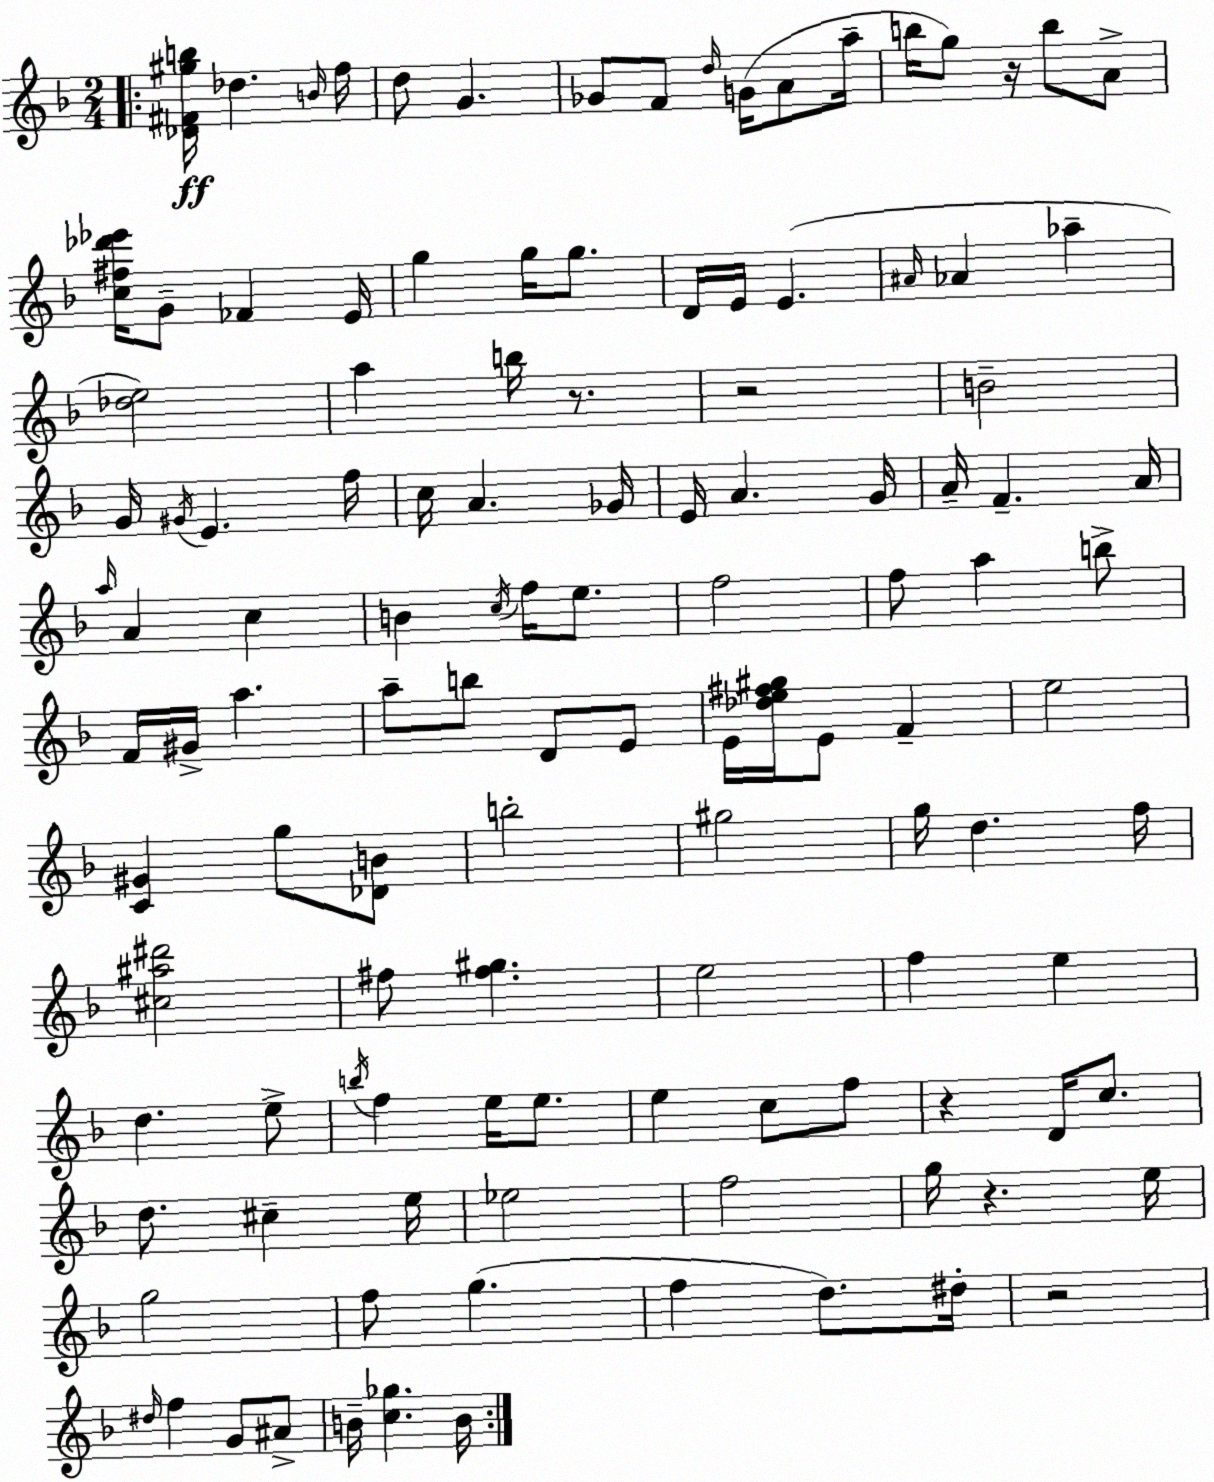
X:1
T:
M:2/4
L:1/8
K:F
|: !ff![_D^F^g=b]/2 _d3 {=B/2} =f/2 | d G3 | _G F {d/2} (=G/2 A !tenuto!a/2 | =b/2 g) z/2 =b !accent!A |
[c^f_d'_e']/2 !tenuto!G _F2 =E/2 | g2 g/2 g3/2 | D/2 E/2 (E3 | {^A/2} _A2 !tenuto!_a2 |
[_de]4) | a2 =b/2 z3/2 | z4 | !tenuto!=B4 |
G/2 {/^G/2} E3 f/2 | c/2 A3 _G/2 | E/2 A3 G/2 | !tenuto!A/2 !tenuto!F3 A/2 |
{a/2} A2 c2 | =B2 {/c/2} f/2 e3/2 | f4 | f a2 !accent!=b |
F/2 !accent!^G/2 a3 | !tenuto!a =b D E | E/2 [_de^f^g]/2 E !tenuto!=F2 | e4 |
[C^G]2 =g [_D=B] | .=b4 | ^g4 | g/2 d3 f/2 |
[^c^a^d']4 | ^f [^f^g]3 | e4 | f2 e2 |
d3 !accent!e | {/=b/2} f2 e/2 e3/2 | e2 c f | z2 D/2 c3/2 |
d3/2 !tenuto!^c2 e/2 | _e4 | f4 | g/2 z3 e/2 |
g4 | f (g3 | f2 d3/2) .^d/2 | z4 |
{^d/2} f2 G !accent!^A | !tenuto!=B/2 [c_g]3 =B/2 :|